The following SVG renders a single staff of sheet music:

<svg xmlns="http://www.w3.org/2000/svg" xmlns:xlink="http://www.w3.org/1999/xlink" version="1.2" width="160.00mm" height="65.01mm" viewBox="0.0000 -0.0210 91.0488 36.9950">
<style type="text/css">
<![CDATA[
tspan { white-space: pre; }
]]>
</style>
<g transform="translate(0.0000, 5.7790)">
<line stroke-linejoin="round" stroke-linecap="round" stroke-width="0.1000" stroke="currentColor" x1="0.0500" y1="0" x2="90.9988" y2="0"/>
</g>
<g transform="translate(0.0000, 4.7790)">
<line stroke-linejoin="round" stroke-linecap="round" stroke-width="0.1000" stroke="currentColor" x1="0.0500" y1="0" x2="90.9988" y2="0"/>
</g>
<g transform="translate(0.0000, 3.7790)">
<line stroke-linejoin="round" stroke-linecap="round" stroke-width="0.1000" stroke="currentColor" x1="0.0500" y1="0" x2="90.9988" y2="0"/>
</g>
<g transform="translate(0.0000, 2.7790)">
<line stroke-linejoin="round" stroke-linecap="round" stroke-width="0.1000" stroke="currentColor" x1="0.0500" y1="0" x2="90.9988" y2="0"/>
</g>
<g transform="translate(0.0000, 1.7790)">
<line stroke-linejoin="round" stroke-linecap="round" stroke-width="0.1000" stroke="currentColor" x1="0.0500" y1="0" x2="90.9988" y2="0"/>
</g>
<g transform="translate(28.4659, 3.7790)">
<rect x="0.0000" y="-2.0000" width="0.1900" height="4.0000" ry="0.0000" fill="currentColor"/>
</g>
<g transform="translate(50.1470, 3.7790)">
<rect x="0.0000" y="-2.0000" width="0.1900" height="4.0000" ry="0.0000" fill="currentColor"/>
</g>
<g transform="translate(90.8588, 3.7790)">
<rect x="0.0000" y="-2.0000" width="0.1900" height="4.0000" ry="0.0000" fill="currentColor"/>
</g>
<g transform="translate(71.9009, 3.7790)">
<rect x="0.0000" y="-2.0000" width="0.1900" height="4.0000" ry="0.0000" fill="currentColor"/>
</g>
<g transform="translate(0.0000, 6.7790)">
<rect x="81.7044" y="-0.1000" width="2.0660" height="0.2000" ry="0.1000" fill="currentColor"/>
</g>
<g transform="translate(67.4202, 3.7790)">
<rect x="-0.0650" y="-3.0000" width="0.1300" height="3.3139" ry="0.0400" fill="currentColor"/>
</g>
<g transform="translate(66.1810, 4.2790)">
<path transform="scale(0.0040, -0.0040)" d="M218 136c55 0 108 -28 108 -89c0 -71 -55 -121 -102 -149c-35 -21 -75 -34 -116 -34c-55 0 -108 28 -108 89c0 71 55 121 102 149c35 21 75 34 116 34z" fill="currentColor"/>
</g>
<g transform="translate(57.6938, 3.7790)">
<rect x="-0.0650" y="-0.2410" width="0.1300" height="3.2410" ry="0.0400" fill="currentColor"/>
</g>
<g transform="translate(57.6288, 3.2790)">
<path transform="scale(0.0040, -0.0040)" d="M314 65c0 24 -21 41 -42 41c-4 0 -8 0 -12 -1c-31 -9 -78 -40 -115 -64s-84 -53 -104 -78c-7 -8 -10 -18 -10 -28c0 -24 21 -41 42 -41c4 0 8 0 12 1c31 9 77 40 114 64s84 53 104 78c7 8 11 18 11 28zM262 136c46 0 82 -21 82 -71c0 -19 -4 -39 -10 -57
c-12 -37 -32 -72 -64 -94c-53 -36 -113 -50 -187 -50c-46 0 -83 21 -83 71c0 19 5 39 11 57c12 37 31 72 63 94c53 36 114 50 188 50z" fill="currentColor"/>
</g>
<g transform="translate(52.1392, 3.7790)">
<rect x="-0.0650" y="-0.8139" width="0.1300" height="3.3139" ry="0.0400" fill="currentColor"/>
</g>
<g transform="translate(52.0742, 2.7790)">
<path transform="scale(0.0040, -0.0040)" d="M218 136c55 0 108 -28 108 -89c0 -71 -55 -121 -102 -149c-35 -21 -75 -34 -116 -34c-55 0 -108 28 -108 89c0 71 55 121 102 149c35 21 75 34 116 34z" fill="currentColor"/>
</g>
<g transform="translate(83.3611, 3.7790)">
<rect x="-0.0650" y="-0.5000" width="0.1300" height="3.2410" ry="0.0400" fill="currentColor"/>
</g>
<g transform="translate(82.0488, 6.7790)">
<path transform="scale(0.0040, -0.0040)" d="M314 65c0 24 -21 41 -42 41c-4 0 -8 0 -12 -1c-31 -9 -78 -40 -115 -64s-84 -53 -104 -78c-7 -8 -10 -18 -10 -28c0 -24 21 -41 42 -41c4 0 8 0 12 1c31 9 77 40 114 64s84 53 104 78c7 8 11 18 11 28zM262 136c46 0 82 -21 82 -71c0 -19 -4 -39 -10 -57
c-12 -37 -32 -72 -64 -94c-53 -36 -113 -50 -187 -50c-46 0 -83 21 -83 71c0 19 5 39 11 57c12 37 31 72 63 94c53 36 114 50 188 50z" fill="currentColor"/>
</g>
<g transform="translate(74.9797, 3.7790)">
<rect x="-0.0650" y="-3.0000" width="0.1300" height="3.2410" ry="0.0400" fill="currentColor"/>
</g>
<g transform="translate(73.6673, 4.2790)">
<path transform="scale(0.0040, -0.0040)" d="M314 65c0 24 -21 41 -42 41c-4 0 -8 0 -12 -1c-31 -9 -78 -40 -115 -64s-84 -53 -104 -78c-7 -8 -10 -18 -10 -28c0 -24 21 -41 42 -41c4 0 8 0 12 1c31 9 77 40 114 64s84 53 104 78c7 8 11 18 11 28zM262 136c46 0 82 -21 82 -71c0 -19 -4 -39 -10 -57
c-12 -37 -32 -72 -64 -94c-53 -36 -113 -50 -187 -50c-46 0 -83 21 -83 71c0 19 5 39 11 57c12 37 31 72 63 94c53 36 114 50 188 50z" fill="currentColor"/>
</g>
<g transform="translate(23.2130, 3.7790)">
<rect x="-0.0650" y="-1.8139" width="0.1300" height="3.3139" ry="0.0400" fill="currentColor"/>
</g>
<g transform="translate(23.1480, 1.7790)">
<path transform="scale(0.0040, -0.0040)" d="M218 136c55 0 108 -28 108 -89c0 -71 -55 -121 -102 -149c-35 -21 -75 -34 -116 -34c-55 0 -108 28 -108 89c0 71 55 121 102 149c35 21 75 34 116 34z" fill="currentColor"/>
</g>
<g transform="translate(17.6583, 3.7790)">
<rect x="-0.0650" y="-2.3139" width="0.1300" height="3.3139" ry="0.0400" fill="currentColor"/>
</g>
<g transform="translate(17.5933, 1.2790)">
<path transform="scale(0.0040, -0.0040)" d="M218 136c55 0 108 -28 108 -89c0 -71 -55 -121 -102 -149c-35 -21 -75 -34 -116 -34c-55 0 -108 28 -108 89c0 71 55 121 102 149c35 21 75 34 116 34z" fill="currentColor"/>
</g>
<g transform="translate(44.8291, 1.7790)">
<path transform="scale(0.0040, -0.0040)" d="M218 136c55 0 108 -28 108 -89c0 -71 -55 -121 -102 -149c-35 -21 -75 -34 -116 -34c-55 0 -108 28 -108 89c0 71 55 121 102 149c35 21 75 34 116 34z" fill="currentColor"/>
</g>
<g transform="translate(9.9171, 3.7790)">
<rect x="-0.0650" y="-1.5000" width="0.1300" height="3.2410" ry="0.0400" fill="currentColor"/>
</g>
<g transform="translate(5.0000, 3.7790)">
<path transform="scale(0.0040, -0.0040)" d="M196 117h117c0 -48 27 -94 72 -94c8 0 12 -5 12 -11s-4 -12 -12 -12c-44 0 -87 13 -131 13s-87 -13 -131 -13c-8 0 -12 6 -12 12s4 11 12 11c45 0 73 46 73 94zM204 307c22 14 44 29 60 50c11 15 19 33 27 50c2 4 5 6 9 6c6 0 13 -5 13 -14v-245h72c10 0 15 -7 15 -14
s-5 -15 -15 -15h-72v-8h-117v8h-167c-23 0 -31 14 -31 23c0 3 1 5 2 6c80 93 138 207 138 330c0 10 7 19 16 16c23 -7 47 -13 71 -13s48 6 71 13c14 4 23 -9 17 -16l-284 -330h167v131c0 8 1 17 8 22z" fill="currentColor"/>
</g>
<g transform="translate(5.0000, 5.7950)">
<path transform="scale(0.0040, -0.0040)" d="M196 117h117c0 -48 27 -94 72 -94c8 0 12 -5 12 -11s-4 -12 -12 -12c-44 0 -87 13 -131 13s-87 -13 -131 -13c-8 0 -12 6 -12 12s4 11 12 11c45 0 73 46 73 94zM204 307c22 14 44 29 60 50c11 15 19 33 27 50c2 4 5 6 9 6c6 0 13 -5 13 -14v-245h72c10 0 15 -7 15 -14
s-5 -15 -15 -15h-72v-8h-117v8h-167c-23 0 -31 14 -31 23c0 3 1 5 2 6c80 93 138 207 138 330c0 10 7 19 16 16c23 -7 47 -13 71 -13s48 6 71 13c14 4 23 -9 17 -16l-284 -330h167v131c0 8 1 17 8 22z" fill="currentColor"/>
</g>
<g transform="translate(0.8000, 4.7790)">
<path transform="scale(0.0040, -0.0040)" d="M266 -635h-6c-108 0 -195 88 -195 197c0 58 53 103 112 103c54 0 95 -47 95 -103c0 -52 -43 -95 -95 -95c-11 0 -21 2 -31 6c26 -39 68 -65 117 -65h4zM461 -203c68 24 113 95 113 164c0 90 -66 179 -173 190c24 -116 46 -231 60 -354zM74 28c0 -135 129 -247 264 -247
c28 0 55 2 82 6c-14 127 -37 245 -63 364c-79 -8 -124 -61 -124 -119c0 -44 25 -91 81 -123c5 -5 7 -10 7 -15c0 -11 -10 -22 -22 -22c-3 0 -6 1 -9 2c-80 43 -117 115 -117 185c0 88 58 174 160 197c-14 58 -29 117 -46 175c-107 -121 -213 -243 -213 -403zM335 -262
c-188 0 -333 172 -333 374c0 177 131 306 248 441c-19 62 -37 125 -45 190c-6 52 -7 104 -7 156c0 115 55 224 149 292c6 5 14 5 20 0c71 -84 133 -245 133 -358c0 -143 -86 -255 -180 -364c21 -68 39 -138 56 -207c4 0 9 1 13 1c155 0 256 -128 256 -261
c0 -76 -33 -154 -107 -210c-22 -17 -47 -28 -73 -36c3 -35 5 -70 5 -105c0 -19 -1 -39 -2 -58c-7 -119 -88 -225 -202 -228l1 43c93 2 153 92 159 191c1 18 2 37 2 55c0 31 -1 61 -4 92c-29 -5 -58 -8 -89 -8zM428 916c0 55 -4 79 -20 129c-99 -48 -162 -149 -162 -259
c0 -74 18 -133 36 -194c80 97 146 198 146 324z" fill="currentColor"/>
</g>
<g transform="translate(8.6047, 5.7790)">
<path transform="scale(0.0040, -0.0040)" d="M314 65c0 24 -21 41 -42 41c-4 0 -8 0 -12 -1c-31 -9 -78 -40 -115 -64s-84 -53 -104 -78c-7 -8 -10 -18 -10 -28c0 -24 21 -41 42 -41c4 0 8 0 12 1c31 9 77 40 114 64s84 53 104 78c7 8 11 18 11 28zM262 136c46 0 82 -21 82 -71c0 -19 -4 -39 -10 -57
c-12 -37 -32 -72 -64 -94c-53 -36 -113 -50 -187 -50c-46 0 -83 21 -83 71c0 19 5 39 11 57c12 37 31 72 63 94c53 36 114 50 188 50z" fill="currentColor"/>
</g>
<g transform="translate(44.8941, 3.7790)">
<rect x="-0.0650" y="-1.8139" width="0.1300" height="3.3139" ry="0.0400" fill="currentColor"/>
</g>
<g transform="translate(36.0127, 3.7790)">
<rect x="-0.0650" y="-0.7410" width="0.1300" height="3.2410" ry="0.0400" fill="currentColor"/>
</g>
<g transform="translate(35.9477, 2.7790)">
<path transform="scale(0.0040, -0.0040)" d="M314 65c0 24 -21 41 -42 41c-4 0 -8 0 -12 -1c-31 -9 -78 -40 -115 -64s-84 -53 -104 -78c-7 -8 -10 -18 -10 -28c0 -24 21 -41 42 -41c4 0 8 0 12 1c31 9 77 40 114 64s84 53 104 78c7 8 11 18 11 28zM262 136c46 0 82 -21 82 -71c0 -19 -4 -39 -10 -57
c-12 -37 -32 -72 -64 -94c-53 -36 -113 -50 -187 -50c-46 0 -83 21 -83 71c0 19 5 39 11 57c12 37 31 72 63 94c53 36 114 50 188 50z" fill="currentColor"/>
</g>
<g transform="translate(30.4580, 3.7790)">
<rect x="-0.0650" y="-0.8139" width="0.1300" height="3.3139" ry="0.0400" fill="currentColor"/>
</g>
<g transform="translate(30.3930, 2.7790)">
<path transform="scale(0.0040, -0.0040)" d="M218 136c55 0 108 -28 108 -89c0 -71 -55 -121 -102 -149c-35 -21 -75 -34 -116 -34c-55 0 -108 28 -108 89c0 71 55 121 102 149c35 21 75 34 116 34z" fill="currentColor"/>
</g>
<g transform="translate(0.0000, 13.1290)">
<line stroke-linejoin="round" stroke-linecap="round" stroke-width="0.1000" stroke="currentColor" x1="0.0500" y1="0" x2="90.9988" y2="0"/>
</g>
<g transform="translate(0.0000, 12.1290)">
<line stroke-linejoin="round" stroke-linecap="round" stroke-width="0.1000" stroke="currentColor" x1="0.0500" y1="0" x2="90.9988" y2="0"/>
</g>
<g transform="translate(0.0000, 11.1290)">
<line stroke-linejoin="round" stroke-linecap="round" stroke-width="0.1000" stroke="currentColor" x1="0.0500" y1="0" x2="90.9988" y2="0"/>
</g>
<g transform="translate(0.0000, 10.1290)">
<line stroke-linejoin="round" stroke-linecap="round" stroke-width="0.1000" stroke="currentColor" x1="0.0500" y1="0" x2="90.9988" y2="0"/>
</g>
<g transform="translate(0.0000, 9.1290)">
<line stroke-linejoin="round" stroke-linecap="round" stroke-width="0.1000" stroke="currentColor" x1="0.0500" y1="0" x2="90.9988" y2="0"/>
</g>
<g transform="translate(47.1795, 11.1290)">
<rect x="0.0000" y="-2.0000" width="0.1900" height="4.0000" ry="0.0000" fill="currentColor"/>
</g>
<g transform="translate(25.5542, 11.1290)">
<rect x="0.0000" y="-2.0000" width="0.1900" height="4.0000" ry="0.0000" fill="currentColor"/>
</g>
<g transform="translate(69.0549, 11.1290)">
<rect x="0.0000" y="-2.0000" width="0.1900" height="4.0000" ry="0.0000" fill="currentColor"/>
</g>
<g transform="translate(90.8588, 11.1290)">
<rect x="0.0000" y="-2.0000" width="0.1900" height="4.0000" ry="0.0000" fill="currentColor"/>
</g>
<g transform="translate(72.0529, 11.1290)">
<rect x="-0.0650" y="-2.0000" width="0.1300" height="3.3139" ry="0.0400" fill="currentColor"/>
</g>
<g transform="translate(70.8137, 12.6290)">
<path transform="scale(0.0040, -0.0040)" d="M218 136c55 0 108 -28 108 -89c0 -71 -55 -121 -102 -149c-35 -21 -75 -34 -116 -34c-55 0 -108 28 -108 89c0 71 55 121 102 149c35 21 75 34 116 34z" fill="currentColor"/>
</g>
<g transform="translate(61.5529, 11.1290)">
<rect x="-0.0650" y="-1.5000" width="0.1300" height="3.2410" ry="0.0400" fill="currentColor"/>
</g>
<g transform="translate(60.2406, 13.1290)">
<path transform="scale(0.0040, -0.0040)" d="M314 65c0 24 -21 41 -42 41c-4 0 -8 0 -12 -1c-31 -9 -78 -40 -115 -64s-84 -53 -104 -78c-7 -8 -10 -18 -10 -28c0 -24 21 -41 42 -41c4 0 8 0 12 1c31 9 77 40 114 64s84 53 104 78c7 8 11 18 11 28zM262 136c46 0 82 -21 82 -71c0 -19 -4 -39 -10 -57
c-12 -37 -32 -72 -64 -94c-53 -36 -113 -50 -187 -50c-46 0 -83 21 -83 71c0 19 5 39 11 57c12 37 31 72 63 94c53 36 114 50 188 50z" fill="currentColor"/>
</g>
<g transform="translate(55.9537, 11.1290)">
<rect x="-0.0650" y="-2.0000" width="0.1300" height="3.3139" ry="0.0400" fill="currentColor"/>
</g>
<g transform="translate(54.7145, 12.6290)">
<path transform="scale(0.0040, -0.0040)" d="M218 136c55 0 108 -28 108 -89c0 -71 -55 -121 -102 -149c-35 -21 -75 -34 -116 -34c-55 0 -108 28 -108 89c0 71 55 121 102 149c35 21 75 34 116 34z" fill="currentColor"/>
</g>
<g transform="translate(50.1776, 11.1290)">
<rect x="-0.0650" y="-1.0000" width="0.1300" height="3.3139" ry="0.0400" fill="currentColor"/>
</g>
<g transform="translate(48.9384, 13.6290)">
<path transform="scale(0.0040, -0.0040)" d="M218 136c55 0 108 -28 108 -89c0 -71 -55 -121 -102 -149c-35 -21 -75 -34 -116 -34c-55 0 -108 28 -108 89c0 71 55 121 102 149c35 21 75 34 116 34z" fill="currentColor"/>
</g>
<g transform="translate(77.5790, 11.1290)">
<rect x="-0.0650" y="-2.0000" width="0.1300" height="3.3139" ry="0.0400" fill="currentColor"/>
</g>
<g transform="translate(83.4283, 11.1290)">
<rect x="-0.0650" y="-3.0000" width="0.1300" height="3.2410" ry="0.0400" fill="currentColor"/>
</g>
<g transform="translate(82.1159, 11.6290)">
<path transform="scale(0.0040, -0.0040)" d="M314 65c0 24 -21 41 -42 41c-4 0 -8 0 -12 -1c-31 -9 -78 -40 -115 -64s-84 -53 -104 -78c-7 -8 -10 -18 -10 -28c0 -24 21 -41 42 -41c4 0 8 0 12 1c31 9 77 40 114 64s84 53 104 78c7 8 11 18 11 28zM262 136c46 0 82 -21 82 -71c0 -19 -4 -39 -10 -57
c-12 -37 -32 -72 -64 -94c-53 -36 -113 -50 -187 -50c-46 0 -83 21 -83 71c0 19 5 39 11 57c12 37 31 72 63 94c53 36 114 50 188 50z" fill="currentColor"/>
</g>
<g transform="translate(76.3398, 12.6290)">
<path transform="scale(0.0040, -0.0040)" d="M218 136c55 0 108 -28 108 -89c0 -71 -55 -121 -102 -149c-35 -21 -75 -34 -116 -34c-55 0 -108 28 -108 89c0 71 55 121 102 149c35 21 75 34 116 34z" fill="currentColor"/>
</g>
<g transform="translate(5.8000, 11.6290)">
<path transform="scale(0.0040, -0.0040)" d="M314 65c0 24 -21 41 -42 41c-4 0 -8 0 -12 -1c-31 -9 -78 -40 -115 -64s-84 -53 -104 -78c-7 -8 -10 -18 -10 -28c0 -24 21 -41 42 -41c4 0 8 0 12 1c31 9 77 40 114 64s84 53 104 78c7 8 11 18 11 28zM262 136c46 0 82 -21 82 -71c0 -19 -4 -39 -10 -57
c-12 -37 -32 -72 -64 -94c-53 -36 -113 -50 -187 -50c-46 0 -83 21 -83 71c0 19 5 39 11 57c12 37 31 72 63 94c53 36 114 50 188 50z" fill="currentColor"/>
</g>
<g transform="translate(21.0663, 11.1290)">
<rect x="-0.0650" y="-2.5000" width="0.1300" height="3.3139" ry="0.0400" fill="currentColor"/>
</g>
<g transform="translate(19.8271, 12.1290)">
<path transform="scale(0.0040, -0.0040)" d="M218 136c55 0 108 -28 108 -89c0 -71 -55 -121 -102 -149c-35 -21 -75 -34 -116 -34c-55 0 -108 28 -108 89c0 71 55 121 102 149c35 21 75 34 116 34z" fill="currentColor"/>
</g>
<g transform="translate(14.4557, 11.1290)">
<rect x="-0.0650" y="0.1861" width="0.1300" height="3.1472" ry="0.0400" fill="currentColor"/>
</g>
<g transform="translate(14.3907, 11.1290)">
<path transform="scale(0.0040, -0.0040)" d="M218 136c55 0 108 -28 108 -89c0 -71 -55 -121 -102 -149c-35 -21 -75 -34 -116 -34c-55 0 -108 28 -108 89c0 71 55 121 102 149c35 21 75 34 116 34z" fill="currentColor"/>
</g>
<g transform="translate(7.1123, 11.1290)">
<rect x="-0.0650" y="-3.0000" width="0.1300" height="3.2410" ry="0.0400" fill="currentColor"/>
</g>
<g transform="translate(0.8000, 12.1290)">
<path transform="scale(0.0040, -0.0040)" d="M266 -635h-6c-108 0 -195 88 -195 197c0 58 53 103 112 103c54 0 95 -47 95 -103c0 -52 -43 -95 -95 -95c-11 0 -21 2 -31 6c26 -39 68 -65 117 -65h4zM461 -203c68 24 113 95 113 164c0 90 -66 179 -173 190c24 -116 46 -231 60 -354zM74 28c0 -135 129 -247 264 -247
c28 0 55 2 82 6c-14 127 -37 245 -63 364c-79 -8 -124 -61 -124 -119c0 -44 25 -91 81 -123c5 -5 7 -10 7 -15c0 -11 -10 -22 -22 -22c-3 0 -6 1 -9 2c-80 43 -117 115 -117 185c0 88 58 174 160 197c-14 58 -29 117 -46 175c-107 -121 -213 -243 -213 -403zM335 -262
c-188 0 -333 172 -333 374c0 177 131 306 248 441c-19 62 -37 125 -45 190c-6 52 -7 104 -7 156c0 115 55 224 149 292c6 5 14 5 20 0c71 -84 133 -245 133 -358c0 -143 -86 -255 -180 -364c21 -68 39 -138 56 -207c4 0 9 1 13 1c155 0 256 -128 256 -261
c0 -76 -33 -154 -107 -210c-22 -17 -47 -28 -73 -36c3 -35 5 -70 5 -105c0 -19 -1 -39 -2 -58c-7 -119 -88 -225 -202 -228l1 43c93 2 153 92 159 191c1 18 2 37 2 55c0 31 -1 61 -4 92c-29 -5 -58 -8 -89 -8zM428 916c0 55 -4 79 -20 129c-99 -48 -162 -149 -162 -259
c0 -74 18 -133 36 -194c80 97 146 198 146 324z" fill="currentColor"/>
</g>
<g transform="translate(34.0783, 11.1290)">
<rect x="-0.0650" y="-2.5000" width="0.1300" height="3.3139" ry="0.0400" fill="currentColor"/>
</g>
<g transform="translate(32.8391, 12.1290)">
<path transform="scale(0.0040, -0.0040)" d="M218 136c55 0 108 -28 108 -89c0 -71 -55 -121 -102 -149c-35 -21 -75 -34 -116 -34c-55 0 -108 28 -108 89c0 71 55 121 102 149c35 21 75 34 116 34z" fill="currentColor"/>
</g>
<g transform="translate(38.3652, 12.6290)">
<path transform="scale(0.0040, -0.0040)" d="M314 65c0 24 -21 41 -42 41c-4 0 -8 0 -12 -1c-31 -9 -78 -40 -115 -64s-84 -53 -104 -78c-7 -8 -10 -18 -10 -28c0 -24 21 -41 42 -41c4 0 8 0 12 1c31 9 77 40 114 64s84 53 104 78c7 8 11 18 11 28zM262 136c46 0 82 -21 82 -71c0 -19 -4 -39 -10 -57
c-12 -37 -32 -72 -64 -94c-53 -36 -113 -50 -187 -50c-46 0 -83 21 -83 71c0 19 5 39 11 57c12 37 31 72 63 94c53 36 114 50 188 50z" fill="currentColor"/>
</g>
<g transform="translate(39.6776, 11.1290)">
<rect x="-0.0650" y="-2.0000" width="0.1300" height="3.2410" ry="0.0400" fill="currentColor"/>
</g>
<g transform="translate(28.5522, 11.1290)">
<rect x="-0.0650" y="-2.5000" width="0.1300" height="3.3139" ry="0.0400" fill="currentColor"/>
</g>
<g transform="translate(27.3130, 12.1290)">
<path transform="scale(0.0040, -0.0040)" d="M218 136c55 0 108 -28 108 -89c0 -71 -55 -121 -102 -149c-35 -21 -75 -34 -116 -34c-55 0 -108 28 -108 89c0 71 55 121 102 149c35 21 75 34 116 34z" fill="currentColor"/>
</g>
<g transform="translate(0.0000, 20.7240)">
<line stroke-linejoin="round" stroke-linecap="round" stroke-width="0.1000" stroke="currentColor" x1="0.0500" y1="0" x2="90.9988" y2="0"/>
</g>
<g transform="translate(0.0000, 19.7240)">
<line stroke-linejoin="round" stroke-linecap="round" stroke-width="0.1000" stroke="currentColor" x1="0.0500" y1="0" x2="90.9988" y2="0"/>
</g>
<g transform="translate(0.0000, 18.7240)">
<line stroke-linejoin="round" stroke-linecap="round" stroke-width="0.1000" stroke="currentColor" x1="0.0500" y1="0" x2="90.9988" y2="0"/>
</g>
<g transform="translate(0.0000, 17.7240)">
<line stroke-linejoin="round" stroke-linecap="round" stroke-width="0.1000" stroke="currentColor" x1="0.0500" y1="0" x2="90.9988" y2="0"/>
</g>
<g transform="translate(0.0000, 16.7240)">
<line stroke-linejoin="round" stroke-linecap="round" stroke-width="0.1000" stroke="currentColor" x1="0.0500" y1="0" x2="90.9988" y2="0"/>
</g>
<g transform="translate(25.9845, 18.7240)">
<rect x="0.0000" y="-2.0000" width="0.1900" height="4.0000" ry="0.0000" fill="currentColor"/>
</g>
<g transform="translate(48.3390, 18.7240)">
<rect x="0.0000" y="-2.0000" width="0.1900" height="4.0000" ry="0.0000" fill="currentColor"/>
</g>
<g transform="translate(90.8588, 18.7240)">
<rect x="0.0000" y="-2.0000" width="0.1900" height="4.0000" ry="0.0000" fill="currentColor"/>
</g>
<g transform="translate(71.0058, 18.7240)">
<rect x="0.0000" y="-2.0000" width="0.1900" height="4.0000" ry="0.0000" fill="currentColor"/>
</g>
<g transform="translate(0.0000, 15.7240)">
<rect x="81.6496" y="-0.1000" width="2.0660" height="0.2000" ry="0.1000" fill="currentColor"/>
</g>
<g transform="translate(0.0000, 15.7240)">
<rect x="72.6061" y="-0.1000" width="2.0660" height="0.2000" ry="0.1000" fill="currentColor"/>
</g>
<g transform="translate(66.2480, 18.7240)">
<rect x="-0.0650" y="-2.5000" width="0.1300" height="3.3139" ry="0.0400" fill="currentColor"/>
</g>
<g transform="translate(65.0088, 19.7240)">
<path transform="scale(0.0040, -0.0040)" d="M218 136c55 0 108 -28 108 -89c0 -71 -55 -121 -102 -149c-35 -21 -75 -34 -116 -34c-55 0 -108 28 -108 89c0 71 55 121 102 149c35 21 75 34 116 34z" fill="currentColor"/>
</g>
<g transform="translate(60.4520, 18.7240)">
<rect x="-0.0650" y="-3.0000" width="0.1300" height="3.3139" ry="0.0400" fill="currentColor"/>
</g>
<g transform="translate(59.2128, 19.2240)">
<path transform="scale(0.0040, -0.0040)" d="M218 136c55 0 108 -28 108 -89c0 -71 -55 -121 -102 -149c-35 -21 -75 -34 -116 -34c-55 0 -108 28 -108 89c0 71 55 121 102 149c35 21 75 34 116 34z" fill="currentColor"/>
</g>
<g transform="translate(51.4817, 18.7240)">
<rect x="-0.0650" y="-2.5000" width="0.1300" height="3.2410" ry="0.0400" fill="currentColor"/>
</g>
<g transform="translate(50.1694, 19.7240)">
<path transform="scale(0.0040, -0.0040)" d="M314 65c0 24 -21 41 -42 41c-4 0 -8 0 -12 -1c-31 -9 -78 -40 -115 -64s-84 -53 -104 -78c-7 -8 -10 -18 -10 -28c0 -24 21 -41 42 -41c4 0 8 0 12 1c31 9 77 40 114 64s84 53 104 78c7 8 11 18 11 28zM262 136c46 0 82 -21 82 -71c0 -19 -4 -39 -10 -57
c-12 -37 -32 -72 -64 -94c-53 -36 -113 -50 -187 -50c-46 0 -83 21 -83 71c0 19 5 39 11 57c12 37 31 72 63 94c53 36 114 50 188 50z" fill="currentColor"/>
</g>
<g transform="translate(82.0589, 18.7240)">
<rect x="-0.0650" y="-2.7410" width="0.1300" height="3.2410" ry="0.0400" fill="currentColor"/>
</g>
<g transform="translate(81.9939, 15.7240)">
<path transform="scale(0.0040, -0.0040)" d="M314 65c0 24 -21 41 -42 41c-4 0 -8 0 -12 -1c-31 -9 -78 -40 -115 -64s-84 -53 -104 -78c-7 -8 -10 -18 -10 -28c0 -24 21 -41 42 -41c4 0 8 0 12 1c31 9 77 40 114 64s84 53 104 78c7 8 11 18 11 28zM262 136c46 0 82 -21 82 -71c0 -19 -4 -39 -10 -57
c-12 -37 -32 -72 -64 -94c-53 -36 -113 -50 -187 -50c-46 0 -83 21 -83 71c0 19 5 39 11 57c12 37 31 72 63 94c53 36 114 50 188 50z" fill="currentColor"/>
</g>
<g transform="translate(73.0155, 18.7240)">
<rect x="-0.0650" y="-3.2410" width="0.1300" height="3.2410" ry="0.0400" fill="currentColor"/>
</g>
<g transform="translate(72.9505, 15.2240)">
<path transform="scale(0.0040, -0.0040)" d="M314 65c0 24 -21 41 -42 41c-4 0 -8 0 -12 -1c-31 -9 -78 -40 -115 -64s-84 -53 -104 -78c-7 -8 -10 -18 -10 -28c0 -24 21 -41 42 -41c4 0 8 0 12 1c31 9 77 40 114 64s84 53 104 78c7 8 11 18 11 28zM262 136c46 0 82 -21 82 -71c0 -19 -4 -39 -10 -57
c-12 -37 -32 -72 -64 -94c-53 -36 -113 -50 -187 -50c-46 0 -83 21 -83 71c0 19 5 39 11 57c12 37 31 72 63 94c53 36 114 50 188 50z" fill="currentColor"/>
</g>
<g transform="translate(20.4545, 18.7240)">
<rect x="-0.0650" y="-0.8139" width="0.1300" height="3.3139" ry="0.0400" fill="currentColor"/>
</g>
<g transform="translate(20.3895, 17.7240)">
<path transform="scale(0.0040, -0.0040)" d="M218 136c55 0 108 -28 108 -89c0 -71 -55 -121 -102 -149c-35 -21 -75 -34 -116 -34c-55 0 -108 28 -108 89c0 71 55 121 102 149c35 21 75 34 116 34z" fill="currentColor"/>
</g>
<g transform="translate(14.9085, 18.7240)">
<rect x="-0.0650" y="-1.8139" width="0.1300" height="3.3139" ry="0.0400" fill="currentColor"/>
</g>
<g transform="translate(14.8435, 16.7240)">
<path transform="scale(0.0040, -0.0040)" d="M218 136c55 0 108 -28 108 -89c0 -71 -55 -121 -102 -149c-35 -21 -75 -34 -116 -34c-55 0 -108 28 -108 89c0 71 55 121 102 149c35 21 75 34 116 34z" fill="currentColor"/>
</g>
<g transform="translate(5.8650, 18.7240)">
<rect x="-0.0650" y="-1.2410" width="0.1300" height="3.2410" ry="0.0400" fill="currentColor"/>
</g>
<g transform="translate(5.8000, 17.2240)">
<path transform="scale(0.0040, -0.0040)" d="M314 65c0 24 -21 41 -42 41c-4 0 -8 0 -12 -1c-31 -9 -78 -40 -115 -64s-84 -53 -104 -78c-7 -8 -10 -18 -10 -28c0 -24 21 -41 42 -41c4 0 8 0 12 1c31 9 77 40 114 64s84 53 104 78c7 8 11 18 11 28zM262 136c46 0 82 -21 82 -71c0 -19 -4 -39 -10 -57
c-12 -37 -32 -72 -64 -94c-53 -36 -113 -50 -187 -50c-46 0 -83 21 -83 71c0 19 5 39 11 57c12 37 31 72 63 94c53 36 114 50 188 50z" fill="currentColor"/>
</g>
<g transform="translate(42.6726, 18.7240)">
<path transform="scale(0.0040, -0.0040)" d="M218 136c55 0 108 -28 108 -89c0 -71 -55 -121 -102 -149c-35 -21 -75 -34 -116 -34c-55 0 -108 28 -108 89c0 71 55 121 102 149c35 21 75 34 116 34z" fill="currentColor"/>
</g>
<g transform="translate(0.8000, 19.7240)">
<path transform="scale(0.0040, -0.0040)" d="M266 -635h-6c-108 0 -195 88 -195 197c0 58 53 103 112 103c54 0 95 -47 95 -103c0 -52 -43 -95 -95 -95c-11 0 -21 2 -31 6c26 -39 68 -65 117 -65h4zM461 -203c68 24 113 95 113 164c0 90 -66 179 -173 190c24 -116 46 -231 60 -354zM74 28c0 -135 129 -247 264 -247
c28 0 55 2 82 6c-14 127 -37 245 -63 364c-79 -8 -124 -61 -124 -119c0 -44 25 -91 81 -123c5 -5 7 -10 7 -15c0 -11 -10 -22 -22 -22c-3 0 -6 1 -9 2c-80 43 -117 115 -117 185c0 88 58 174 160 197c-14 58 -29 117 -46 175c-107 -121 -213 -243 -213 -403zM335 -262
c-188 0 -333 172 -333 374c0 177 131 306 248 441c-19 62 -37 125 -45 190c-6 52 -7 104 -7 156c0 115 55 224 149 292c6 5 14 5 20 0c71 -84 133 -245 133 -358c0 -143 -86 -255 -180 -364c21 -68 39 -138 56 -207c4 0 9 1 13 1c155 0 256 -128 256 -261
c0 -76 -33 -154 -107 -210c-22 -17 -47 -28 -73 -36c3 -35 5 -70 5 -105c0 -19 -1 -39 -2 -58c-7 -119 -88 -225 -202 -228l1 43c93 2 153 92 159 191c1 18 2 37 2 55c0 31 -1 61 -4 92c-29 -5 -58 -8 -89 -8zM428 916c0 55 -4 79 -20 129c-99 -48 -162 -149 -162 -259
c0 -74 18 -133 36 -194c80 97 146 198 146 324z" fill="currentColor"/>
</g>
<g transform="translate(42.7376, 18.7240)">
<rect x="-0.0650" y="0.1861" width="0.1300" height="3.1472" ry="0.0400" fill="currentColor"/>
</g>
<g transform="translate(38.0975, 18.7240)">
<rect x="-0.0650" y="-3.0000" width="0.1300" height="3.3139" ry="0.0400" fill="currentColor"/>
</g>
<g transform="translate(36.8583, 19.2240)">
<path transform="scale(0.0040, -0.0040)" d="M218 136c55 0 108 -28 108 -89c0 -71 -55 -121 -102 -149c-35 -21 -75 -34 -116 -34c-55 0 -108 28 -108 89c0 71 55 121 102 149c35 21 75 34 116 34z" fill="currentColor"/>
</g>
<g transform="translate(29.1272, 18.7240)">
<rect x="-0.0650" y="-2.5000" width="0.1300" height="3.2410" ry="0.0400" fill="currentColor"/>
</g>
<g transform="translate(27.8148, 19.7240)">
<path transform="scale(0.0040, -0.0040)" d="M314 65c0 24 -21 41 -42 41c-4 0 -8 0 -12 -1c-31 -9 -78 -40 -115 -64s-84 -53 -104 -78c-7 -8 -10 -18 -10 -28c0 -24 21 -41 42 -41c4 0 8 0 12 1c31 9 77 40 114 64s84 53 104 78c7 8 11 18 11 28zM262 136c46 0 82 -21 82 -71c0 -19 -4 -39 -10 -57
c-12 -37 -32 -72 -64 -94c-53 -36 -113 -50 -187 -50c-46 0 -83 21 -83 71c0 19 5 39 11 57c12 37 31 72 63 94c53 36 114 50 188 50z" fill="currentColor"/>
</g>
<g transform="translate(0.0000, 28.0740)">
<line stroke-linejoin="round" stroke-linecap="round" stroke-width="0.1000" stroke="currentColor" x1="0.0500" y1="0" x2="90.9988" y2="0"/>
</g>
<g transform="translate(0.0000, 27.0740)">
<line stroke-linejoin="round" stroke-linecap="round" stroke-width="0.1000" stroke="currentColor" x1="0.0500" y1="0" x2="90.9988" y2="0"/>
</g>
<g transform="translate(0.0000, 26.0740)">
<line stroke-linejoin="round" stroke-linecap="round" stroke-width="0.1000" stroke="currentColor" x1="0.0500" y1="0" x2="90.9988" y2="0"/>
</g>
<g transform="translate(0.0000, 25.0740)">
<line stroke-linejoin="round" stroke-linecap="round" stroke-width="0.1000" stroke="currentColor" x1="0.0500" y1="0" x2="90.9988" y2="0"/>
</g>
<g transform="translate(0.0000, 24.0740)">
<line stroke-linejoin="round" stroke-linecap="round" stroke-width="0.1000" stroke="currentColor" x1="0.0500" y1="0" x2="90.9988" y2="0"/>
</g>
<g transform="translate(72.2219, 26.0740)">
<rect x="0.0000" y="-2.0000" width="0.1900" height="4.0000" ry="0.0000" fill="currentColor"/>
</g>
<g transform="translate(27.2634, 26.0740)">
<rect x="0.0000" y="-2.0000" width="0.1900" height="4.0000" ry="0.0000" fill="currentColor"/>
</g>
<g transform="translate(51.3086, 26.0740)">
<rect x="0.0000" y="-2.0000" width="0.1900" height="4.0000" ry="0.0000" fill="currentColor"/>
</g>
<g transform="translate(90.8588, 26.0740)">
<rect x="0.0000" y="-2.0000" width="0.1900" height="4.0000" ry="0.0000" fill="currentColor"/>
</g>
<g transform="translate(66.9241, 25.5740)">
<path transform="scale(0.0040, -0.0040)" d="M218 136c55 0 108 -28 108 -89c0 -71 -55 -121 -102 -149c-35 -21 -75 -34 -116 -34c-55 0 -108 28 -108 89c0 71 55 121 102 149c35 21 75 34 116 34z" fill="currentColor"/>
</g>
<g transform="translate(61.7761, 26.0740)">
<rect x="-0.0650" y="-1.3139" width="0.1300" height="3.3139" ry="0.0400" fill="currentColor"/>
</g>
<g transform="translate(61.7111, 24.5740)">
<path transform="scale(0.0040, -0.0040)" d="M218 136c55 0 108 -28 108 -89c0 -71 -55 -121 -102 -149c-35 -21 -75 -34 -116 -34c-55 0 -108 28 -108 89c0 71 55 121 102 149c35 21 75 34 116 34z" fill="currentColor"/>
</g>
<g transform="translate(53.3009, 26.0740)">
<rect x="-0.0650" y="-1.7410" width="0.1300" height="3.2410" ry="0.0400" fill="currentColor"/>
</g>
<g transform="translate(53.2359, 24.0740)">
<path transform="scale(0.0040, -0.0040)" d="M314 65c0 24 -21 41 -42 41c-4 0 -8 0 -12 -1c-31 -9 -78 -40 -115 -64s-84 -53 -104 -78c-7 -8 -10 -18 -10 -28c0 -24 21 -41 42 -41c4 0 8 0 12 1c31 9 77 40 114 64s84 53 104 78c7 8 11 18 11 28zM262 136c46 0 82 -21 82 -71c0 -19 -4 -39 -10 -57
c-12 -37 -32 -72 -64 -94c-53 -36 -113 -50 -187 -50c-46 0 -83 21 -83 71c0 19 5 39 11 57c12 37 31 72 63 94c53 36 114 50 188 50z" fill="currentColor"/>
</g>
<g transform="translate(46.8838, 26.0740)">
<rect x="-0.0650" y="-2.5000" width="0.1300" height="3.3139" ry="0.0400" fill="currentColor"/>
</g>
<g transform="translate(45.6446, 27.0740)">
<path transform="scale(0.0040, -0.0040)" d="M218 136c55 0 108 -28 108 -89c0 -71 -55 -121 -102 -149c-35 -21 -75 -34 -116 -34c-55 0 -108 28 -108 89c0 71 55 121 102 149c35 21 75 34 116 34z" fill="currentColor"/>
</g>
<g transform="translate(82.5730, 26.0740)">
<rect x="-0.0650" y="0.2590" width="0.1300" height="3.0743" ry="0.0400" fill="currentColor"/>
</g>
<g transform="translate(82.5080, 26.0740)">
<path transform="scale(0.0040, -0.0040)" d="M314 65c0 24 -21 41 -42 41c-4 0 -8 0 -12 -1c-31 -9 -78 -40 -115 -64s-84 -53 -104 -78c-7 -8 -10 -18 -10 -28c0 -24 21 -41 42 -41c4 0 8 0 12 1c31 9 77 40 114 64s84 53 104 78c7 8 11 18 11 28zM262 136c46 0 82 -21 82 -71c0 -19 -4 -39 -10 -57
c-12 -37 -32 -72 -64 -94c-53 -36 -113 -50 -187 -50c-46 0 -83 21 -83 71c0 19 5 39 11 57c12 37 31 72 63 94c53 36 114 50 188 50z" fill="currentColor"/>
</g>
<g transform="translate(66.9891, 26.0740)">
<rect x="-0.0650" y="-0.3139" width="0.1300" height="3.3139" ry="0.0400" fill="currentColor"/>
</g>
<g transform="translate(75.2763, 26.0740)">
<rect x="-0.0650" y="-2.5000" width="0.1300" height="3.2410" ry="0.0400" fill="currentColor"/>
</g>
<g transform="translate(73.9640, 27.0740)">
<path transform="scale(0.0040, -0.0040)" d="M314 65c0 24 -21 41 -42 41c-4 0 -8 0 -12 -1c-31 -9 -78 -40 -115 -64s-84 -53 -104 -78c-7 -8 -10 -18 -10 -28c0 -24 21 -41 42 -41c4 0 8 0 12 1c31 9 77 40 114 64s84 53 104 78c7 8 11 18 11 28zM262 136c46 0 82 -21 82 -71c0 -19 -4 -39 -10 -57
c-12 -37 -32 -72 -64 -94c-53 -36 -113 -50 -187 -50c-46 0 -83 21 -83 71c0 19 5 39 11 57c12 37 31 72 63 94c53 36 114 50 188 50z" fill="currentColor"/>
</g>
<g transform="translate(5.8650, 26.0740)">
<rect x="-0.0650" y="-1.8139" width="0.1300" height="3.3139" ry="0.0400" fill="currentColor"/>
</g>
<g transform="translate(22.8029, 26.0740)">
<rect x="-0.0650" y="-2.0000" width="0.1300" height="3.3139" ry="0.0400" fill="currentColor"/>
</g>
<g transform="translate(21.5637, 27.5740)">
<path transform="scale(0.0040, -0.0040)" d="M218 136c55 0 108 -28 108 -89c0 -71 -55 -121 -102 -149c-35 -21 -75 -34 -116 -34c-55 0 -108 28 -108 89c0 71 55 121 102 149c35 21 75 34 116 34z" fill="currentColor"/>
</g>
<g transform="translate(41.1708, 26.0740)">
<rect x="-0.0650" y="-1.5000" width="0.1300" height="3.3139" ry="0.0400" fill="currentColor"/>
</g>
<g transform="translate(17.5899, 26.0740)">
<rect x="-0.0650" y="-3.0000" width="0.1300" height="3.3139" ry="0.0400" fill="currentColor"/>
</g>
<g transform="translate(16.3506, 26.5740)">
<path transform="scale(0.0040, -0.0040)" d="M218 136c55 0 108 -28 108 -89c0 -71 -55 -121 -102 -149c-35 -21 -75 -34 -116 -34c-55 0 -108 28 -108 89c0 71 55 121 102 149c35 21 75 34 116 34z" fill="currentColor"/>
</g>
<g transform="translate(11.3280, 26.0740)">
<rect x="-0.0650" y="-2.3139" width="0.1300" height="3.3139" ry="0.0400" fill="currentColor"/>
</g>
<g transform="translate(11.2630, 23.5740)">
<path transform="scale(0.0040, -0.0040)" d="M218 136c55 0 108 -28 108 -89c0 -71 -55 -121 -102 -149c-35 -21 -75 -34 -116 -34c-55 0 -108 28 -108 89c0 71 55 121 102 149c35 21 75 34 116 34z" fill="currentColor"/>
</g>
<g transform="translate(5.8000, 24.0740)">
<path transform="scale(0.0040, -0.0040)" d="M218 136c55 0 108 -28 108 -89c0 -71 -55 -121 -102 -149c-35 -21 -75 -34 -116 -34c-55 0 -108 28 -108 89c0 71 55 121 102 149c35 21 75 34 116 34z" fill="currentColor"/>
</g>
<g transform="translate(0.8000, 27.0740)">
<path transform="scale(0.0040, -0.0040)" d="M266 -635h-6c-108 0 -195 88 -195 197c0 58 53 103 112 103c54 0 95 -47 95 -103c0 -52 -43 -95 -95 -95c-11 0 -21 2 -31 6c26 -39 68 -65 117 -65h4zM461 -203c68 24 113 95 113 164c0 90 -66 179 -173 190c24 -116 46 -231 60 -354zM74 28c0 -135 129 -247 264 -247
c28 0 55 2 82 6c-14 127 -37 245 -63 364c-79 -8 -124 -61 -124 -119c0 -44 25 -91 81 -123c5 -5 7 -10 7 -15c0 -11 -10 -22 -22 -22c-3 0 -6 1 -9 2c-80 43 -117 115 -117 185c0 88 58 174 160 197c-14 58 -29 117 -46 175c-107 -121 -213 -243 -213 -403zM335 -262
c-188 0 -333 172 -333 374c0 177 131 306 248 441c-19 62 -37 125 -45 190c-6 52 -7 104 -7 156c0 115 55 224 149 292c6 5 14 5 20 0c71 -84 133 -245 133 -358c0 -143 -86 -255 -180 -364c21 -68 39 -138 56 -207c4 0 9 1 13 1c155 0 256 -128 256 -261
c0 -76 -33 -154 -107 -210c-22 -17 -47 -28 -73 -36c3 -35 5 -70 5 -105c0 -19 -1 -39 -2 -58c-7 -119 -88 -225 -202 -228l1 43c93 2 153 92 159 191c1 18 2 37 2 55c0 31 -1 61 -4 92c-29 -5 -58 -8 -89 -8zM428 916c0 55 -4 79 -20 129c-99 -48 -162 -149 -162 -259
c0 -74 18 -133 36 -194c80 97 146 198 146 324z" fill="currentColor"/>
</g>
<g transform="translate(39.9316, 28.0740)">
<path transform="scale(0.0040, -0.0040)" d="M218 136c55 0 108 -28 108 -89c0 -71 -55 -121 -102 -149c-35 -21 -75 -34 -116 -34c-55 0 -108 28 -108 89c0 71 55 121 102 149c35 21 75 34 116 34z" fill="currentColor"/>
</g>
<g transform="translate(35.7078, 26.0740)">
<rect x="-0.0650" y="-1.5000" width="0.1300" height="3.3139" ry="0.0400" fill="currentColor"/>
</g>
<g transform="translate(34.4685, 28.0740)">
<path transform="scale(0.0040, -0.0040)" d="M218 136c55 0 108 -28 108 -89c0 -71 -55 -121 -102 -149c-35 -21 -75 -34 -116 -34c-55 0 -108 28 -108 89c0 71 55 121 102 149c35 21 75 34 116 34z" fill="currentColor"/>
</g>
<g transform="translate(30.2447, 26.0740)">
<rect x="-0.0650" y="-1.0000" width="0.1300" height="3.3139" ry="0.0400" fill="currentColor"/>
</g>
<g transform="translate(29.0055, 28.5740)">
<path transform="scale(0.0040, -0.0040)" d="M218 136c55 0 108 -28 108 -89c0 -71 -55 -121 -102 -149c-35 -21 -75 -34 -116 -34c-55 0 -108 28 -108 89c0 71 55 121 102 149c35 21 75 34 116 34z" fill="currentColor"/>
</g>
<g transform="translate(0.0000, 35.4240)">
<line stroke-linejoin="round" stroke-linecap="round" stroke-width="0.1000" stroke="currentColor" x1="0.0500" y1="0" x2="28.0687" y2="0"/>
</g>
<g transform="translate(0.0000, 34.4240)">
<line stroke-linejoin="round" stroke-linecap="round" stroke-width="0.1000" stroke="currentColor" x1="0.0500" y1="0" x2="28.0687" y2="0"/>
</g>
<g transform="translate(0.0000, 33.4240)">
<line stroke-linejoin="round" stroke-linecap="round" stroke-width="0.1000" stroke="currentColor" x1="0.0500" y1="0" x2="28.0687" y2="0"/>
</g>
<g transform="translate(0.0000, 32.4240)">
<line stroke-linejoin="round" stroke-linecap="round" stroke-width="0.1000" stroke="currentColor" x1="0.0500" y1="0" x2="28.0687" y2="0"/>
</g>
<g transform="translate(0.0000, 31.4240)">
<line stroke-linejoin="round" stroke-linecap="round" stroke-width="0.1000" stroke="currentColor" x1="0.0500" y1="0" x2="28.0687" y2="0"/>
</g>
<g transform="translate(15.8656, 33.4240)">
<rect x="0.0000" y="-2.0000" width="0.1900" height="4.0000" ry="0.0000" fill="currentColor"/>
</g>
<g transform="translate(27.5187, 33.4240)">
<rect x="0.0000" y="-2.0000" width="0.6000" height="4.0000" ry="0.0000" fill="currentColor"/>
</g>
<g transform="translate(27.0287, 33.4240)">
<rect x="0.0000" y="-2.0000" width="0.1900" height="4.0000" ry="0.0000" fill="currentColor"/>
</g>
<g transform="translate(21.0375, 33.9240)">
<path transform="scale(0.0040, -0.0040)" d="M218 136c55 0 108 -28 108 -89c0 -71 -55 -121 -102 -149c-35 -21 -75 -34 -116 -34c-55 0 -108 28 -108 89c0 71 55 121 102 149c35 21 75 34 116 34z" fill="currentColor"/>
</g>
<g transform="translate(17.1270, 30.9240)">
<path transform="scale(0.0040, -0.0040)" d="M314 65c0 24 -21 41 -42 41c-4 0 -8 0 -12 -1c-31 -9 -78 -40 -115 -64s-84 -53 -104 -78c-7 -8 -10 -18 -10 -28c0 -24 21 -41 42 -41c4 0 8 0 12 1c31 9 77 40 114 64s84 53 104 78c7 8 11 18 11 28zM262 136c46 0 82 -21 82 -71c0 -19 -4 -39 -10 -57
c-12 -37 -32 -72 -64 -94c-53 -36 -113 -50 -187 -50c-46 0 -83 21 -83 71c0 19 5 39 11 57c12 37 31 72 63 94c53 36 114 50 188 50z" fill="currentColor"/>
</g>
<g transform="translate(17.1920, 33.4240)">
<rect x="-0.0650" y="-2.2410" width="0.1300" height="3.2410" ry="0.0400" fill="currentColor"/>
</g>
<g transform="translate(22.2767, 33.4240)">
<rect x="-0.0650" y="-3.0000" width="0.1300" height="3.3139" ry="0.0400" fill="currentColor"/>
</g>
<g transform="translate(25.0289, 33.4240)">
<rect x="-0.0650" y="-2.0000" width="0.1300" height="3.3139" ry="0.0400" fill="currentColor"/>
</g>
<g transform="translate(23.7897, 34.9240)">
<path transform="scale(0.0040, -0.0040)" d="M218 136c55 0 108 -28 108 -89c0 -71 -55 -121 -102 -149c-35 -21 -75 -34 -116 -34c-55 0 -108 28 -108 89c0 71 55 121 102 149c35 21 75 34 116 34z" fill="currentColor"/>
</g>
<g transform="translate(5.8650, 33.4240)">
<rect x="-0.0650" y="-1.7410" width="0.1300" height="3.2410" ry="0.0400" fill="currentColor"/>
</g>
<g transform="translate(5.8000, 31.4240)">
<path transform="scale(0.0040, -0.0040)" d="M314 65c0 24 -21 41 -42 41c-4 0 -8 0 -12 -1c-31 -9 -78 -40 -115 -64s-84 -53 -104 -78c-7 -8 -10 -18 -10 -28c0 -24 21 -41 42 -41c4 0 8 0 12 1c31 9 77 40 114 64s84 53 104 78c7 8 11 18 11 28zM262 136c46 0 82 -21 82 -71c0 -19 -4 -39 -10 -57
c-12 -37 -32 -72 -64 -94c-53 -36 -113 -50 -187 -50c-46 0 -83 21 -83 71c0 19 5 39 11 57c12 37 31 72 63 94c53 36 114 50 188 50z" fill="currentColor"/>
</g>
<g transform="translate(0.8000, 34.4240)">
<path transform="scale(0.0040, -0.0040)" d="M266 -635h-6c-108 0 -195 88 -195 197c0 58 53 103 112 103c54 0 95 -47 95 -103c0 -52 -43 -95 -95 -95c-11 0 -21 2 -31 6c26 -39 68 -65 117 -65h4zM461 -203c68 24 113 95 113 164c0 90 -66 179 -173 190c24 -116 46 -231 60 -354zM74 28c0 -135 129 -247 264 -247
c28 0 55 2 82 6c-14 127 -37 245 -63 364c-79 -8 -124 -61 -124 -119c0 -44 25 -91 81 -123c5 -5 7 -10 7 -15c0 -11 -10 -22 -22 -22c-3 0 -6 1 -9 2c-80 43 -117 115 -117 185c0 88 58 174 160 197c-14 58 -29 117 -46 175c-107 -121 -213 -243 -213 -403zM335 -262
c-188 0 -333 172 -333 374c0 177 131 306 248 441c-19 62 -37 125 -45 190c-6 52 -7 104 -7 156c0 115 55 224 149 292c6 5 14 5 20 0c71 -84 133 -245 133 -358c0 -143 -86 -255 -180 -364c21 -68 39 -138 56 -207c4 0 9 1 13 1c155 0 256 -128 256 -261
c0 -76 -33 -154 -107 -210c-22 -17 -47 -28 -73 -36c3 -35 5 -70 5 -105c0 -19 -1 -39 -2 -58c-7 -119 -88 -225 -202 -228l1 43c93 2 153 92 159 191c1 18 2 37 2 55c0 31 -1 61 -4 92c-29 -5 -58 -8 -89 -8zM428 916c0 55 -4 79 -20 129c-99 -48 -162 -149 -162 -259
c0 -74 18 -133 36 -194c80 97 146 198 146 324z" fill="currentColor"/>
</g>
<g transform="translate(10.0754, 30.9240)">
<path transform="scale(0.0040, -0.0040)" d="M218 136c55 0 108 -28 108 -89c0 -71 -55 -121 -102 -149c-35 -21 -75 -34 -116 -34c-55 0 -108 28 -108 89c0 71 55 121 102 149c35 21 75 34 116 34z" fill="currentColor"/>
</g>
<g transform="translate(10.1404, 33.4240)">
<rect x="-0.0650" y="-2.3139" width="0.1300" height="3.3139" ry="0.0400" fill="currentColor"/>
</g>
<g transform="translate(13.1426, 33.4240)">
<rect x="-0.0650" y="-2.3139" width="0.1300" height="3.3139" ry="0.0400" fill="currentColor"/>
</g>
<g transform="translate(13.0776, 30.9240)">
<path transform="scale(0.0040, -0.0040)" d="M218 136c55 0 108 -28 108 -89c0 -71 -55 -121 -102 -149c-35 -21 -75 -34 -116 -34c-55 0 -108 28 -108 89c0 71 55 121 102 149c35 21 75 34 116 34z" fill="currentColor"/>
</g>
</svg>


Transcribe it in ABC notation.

X:1
T:
M:4/4
L:1/8
K:C
E4 g2 f2 | d2 d4 f2 | d2 c4 A2 | A4 C4 |
A4 B2 G2 | G2 G2 F4 | D2 F2 E4 | F2 F2 A4 |
e4 f2 d2 | G4 A2 B2 | G4 A2 G2 | b4 a4 |
f2 g2 A2 F2 | D2 E2 E2 G2 | f4 e2 c2 | G4 B4 |
f4 g2 g2 | g4 A2 F2 |]